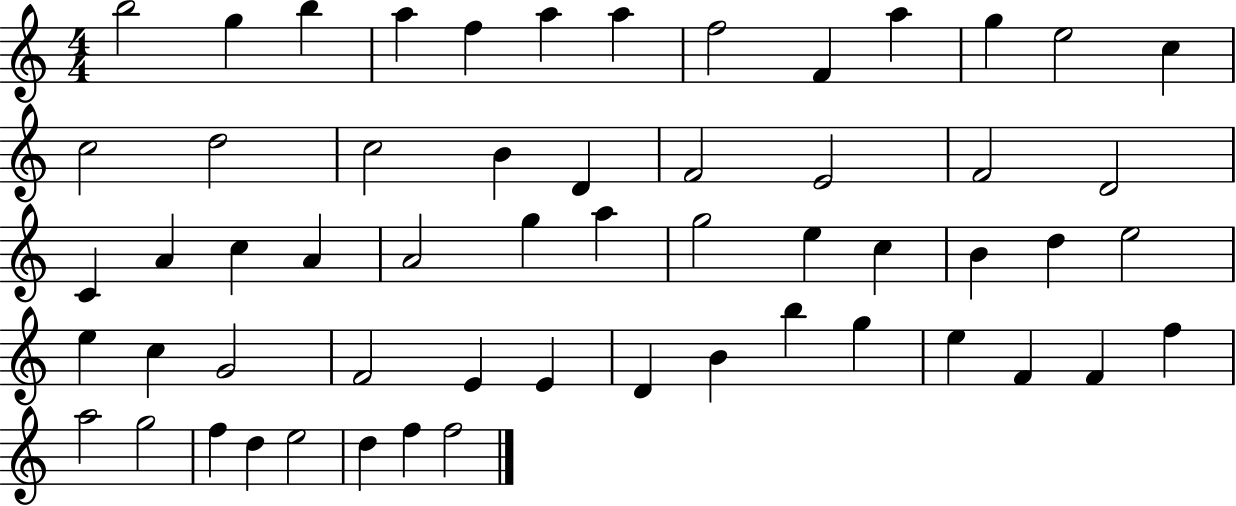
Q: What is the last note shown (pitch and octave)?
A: F5